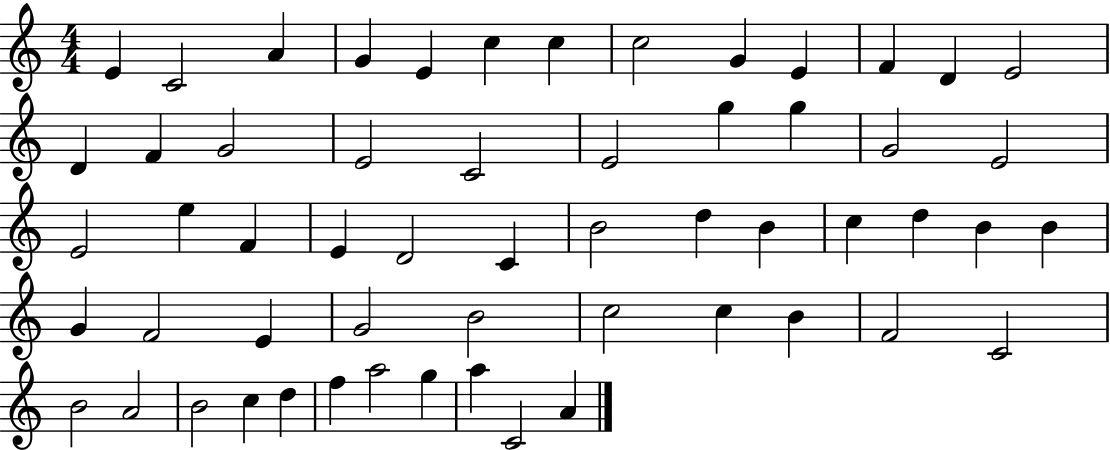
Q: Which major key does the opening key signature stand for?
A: C major